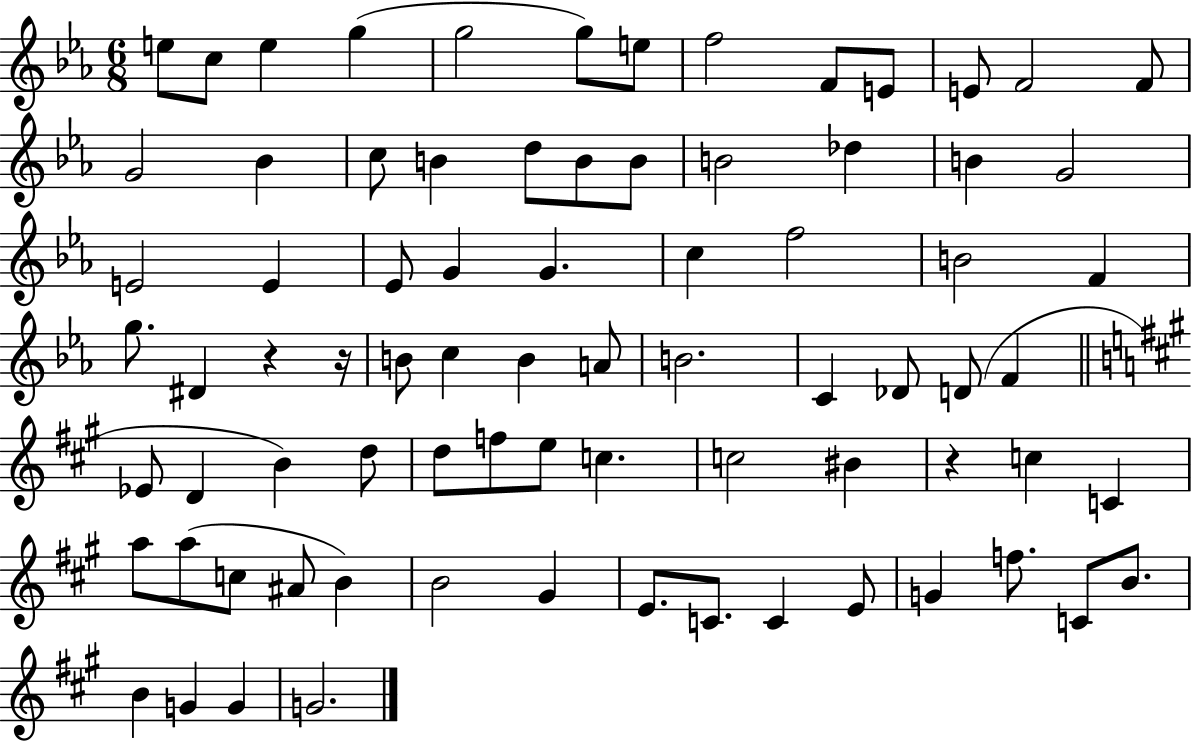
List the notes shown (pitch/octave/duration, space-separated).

E5/e C5/e E5/q G5/q G5/h G5/e E5/e F5/h F4/e E4/e E4/e F4/h F4/e G4/h Bb4/q C5/e B4/q D5/e B4/e B4/e B4/h Db5/q B4/q G4/h E4/h E4/q Eb4/e G4/q G4/q. C5/q F5/h B4/h F4/q G5/e. D#4/q R/q R/s B4/e C5/q B4/q A4/e B4/h. C4/q Db4/e D4/e F4/q Eb4/e D4/q B4/q D5/e D5/e F5/e E5/e C5/q. C5/h B#4/q R/q C5/q C4/q A5/e A5/e C5/e A#4/e B4/q B4/h G#4/q E4/e. C4/e. C4/q E4/e G4/q F5/e. C4/e B4/e. B4/q G4/q G4/q G4/h.